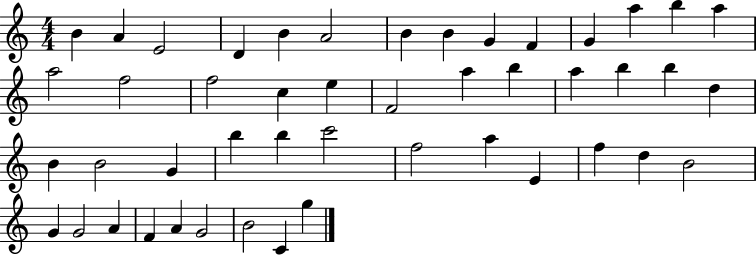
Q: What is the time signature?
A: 4/4